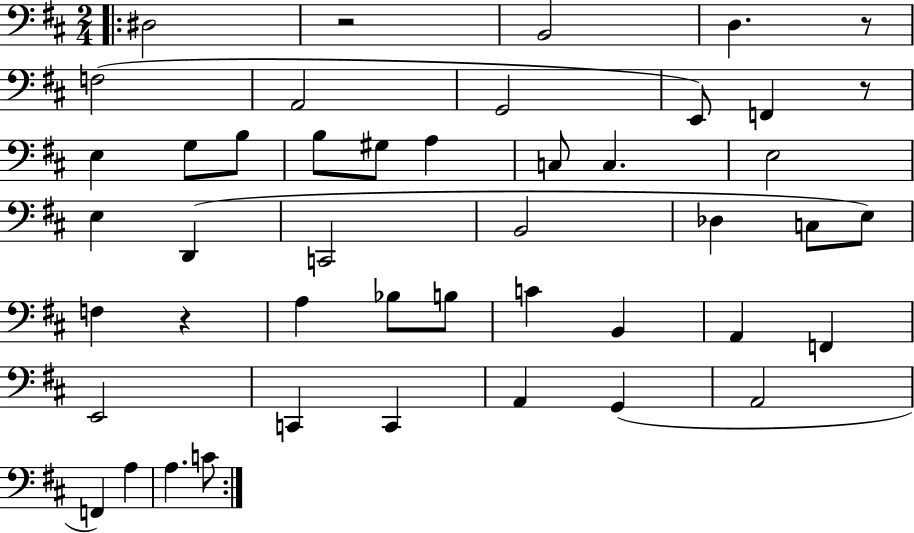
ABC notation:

X:1
T:
M:2/4
L:1/8
K:D clef=bass
|: ^D,4 | z4 | B,,4 | D,3 z |
(=F,4 | A,,4 | G,,4 | E,,) =F,,2 z |
E,2 G, B, | B, ^G, A,2 | =C, =C,3 | E,4 |
E,2 (D,,2 | =C,,4 | B,,4 | _D,2 =C, E,) |
=F,2 z2 | A,2 _B, =B, | =C2 B,,2 | A,,2 =F,,2 |
E,,4 | =C,,2 =C,,2 | A,,2 (G,,2 | A,,4 |
=F,,2) A,2 | A,3 =C :|